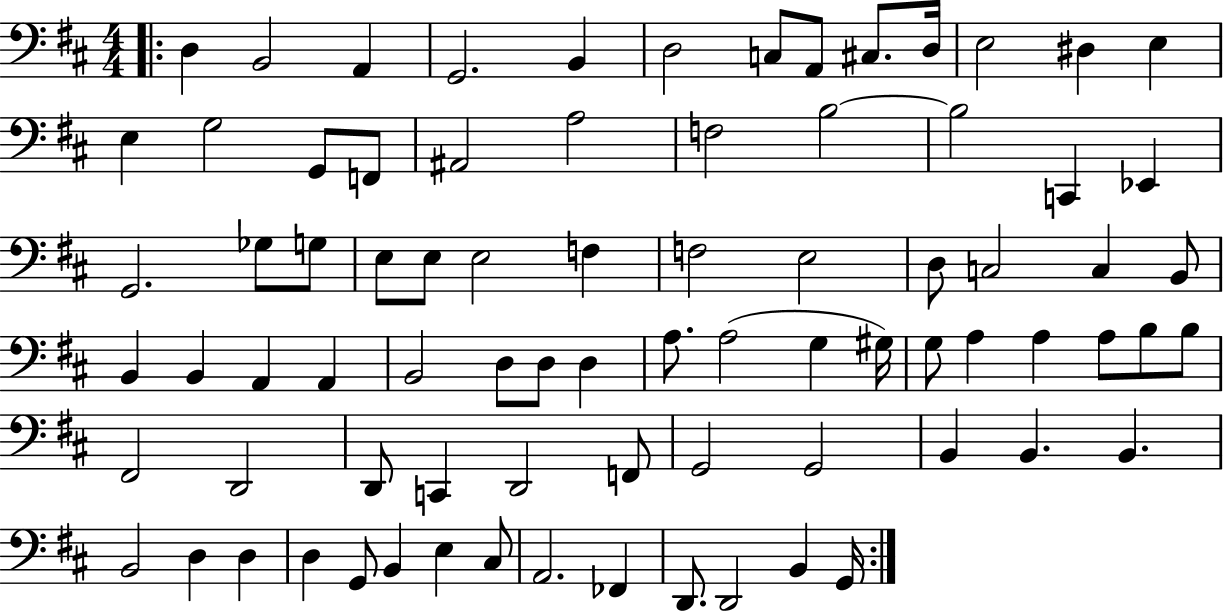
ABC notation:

X:1
T:
M:4/4
L:1/8
K:D clef=bass
|: D,2 B,,4 A,,2 | G,,6 B,,2 | D,4 =C, A,, ^C,3/2 D,/2 | E,4 ^D,2 E,2 |
E,2 G,4 G,, =F,, | ^A,,4 =A,4 | =F,4 B,4- | B,4 =C,,2 _E,,2 |
G,,6 _G, =G, | E, E, E,4 =F,2 | =F,4 E,4 | D, =C,4 =C,2 B,, |
B,,2 B,,2 A,,2 A,,2 | B,,4 D, D, D,2 | A,3/2 (A,4 G,2 ^G,/2) | G, A,2 A,2 A, B, B, |
F,,4 D,,4 | D,, =C,,2 D,,4 =F,, | G,,4 G,,4 | B,,2 B,,3 B,,3 |
B,,4 D,2 D,2 | D,2 G,, B,,2 E,2 C, | A,,6 _F,,2 | D,,3/2 D,,4 B,,2 G,,/2 :|